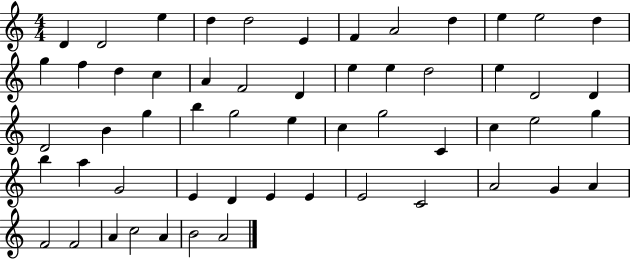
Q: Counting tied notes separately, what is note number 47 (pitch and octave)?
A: A4